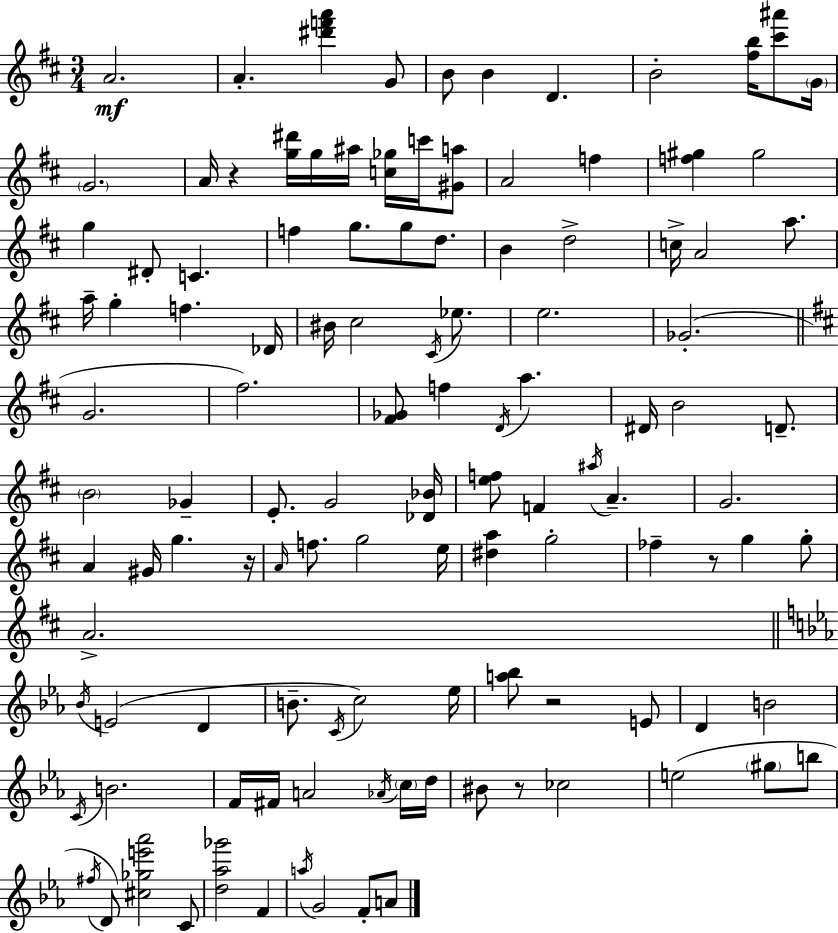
X:1
T:
M:3/4
L:1/8
K:D
!mf!A6 | .A3 [^d'=f'a']2 G | B B2 D3 | .B4 [fb]/2 [c'^a'] G/2 |
G6 | A/2 z2 [g^d']/2 g/2 ^a/2 [=c_g]/2 =c'/2 [^G=a] | A4 =f2 | [=f^g]2 ^g4 |
g2 .^D =C3 | =f2 g3/2 g d3/2 | B2 !accent!d4 | !accent!=c/2 A4 a3/2 |
!tenuto!a/2 .g2 =f3 _D/2 | ^B/2 c4 {/C/2} _e3/2 | e6 | (._G6 ||
K:D
G6 | f6) | [F_G] =f2 {/D/2} a3 | ^D/2 B4 !tenuto!=D3/2 |
B4 !tenuto!_G2 | .E3/2 G4 [_D_B]/2 | [e=f] =F2 {/^a/2} !tenuto!=A3 | G6 |
A2 ^G/2 =g3 z/2 | {A/2} =f3/2 g4 e/2 | [^da]2 .g4 | !tenuto!_f2 z g2 .g |
!accent!A6 ||
K:Eb
{/B/2} (=E4 D2 | !tenuto!=B3/2 {/C/2} c4) e/2 | [=ab] z4 =E | D2 =B4 |
{/C/2} =B6 | F/2 ^F/2 =A4 {/_A/2} c/2 d/2 | ^B z _c4 | (=e4 ^g =b |
{/^f/2} D) [^c_g=e'a']4 =C | [da_g']4 F2 | {/=a/2} G4 .F =A |]